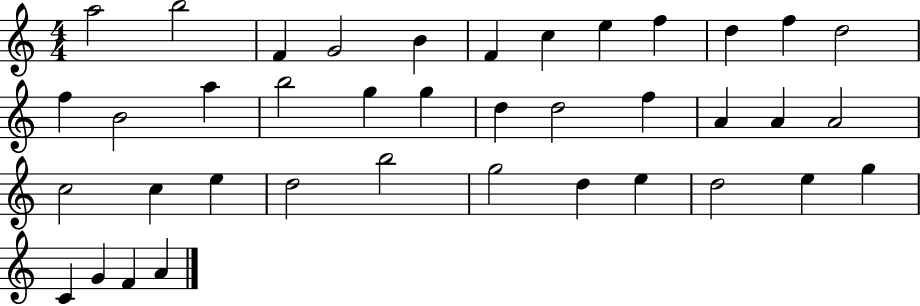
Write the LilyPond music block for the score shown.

{
  \clef treble
  \numericTimeSignature
  \time 4/4
  \key c \major
  a''2 b''2 | f'4 g'2 b'4 | f'4 c''4 e''4 f''4 | d''4 f''4 d''2 | \break f''4 b'2 a''4 | b''2 g''4 g''4 | d''4 d''2 f''4 | a'4 a'4 a'2 | \break c''2 c''4 e''4 | d''2 b''2 | g''2 d''4 e''4 | d''2 e''4 g''4 | \break c'4 g'4 f'4 a'4 | \bar "|."
}